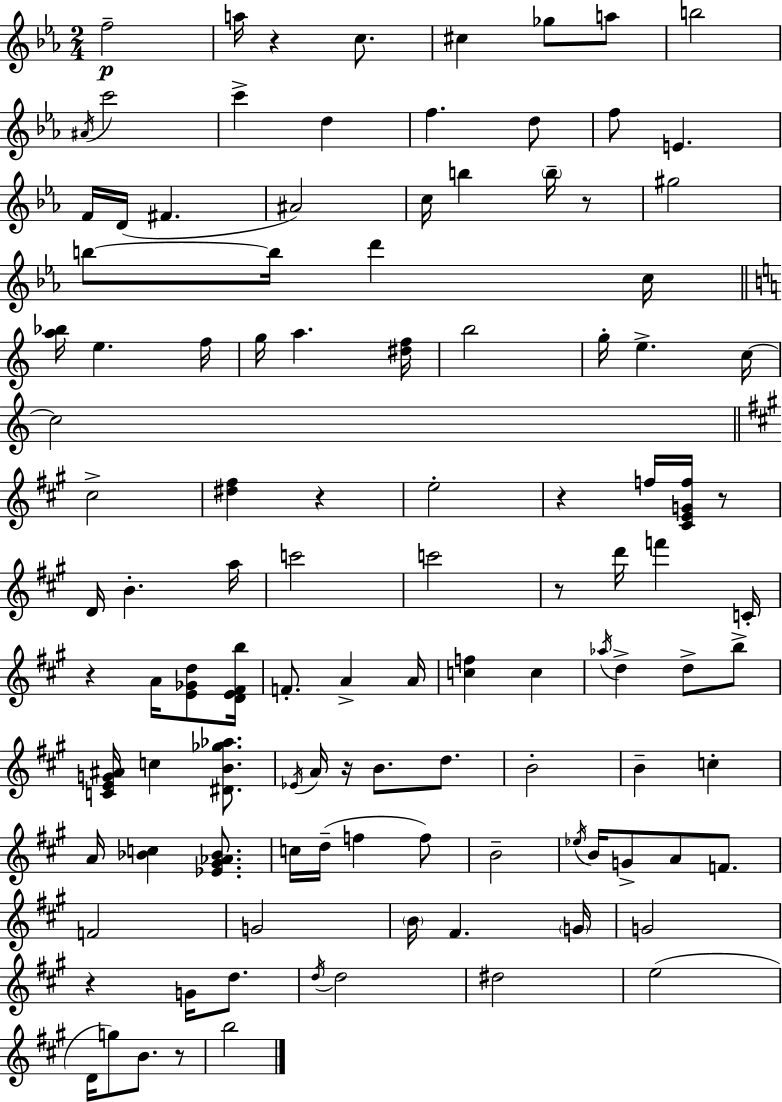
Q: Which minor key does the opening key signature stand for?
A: C minor